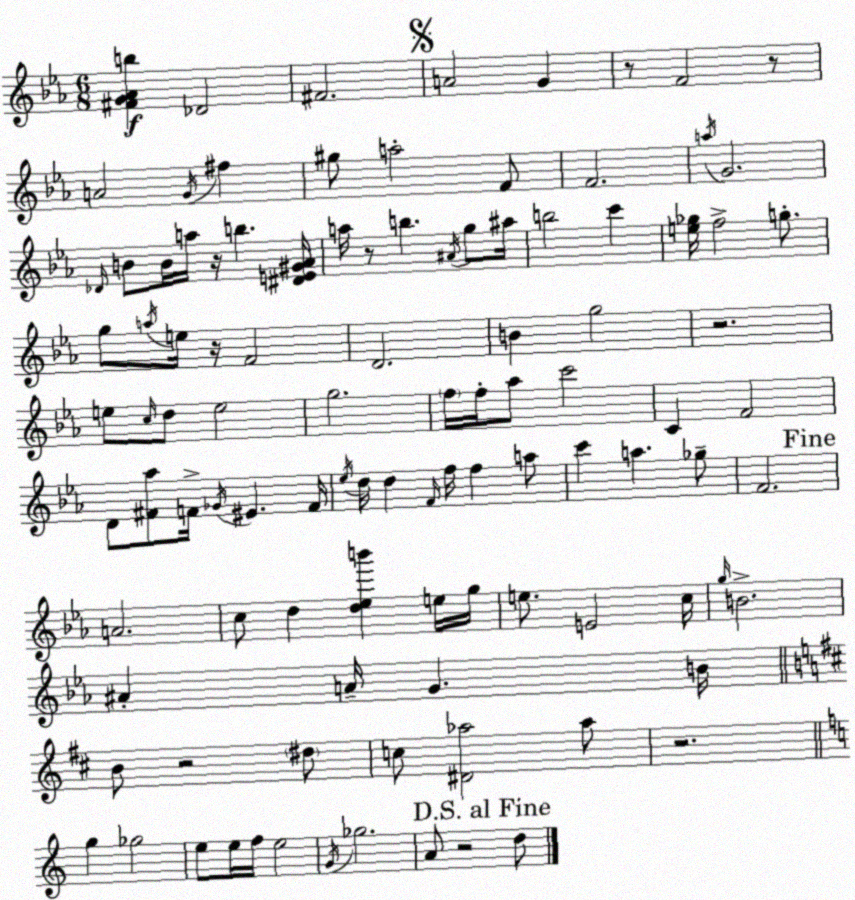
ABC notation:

X:1
T:
M:6/8
L:1/8
K:Cm
!f![^FGA=b]2 _D4 | ^F6 !segno!| =A4 G2 | z F4 z |
=A4 {/G/2} ^f2 | ^g .=a4 F | F6 | {/=a/2} G6 |
{_D/2} =B =B/2 =a/2 z/2 =b3 [^D=E^G_A]/2 | =a/2 z =b3 {/^A/2} g ^a/2 | =b4 c'2 | [=e_g]/2 !accent!f4 .=g3/2 |
g {/=a/2} =e/2 z/2 F4 | D6 | =B2 g4 | z6 |
=e {c/2} d =e4 | g6 | f/2 .f/2 a c'4 | C2 F4 |
D [^Fa] !accent!=F/2 {/_G/2} ^E3 =F/2 | {/e/2} d/2 d2 {F/2} f/2 f2 =a | c'2 =a3 !tenuto!_g | F6 "^Fine"|
=A6 | c d2 [de=b']2 =e/2 g/2 | =e3/2 =E4 c/2 | {g/2} !accent!=B6 |
.^A2 !tenuto!=A/2 G3 =B/2 ||
K:D
B z4 ^d | =c [^D_a]4 _a | z6 ||
K:Am
g2 _g4 | e e/2 f/2 e4 | {/G/2} _g6 | A z4 d "^D.S. al Fine"|]